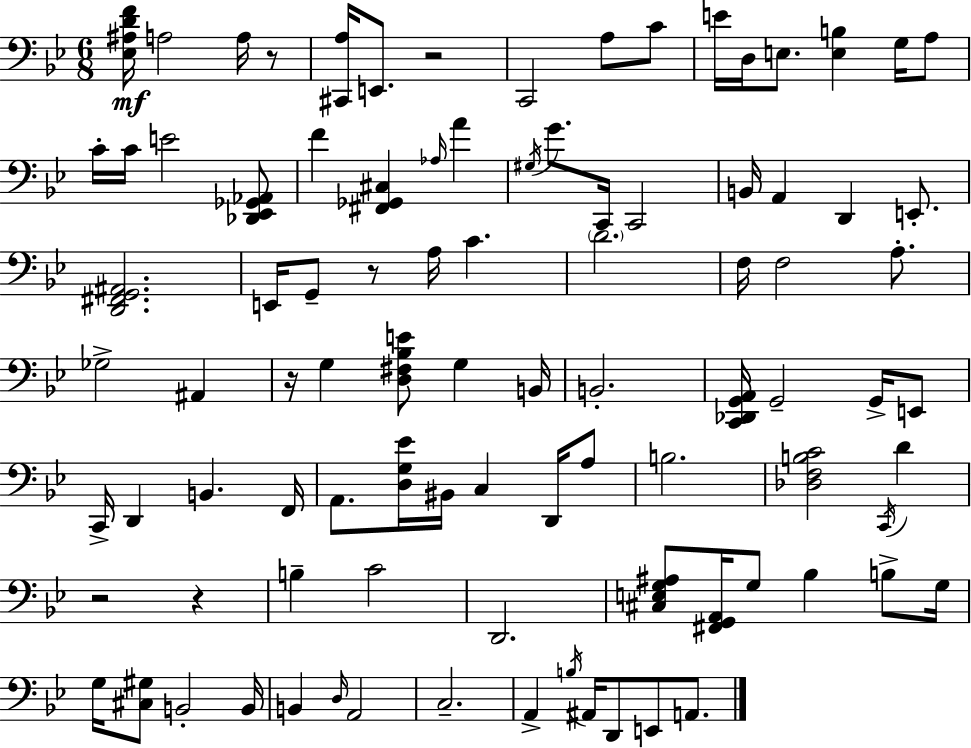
[Eb3,A#3,D4,F4]/s A3/h A3/s R/e [C#2,A3]/s E2/e. R/h C2/h A3/e C4/e E4/s D3/s E3/e. [E3,B3]/q G3/s A3/e C4/s C4/s E4/h [Db2,Eb2,Gb2,Ab2]/e F4/q [F#2,Gb2,C#3]/q {Ab3/s} A4/q {G#3/s} G4/e. C2/s C2/h B2/s A2/q D2/q E2/e. [D2,F#2,G2,A#2]/h. E2/s G2/e R/e A3/s C4/q. D4/h. F3/s F3/h A3/e. Gb3/h A#2/q R/s G3/q [D3,F#3,Bb3,E4]/e G3/q B2/s B2/h. [C2,Db2,G2,A2]/s G2/h G2/s E2/e C2/s D2/q B2/q. F2/s A2/e. [D3,G3,Eb4]/s B#2/s C3/q D2/s A3/e B3/h. [Db3,F3,B3,C4]/h {C2/s} D4/q R/h R/q B3/q C4/h D2/h. [C#3,E3,G3,A#3]/e [F#2,G2,A2]/s G3/e Bb3/q B3/e G3/s G3/s [C#3,G#3]/e B2/h B2/s B2/q {D3/s} A2/h C3/h. A2/q {B3/s} A#2/s D2/e E2/e A2/e.